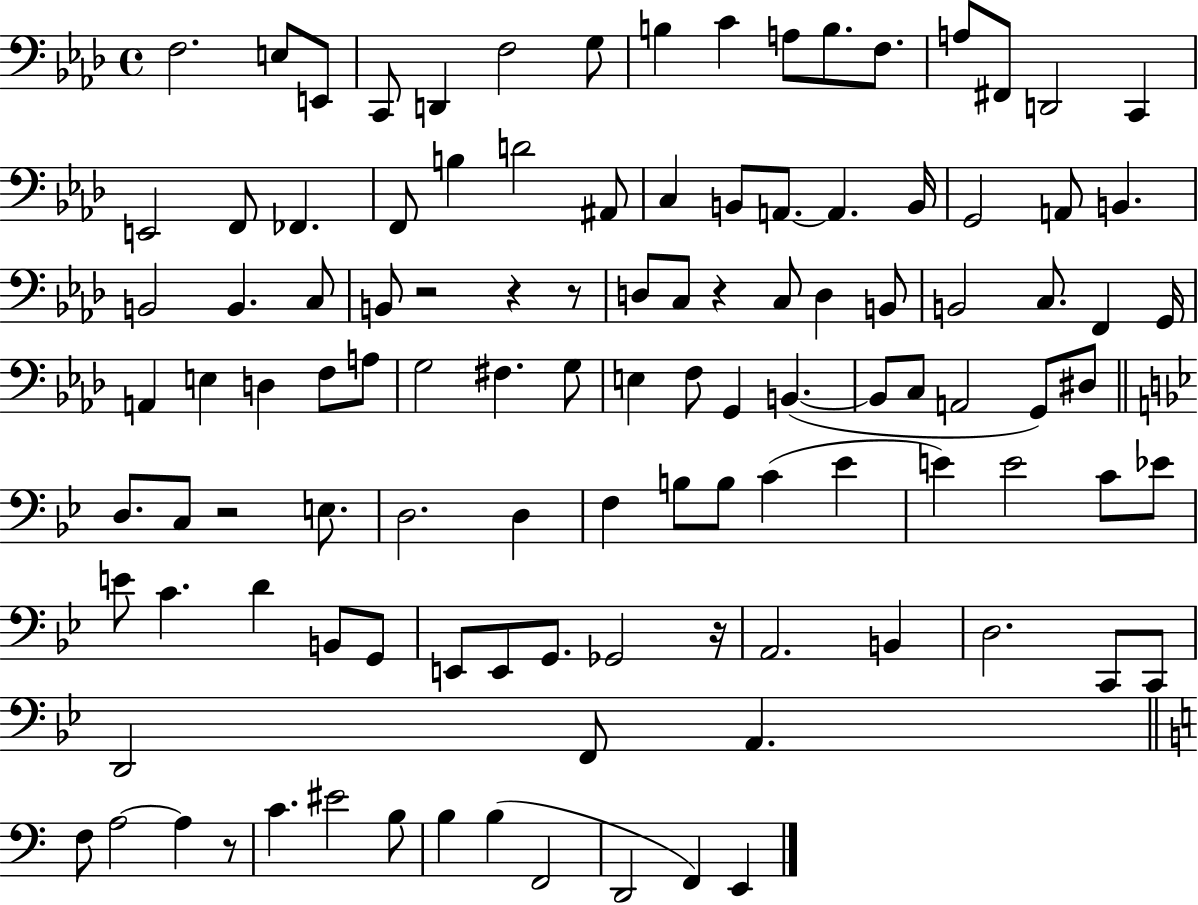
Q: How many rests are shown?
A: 7